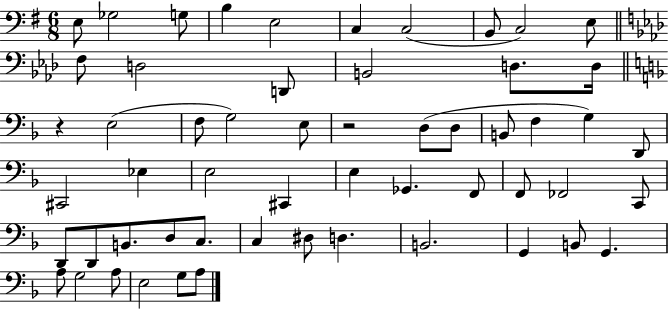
E3/e Gb3/h G3/e B3/q E3/h C3/q C3/h B2/e C3/h E3/e F3/e D3/h D2/e B2/h D3/e. D3/s R/q E3/h F3/e G3/h E3/e R/h D3/e D3/e B2/e F3/q G3/q D2/e C#2/h Eb3/q E3/h C#2/q E3/q Gb2/q. F2/e F2/e Fb2/h C2/e D2/e D2/e B2/e. D3/e C3/e. C3/q D#3/e D3/q. B2/h. G2/q B2/e G2/q. A3/e G3/h A3/e E3/h G3/e A3/e